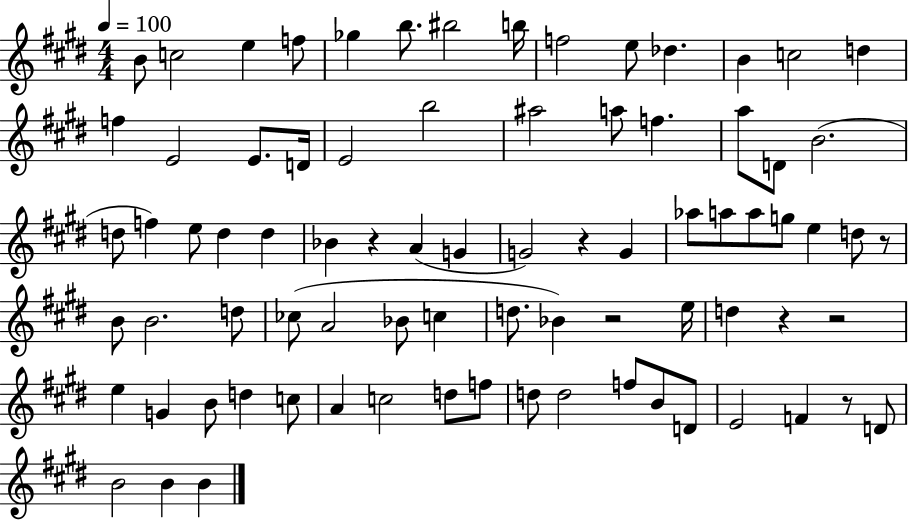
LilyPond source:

{
  \clef treble
  \numericTimeSignature
  \time 4/4
  \key e \major
  \tempo 4 = 100
  b'8 c''2 e''4 f''8 | ges''4 b''8. bis''2 b''16 | f''2 e''8 des''4. | b'4 c''2 d''4 | \break f''4 e'2 e'8. d'16 | e'2 b''2 | ais''2 a''8 f''4. | a''8 d'8 b'2.( | \break d''8 f''4) e''8 d''4 d''4 | bes'4 r4 a'4( g'4 | g'2) r4 g'4 | aes''8 a''8 a''8 g''8 e''4 d''8 r8 | \break b'8 b'2. d''8 | ces''8( a'2 bes'8 c''4 | d''8. bes'4) r2 e''16 | d''4 r4 r2 | \break e''4 g'4 b'8 d''4 c''8 | a'4 c''2 d''8 f''8 | d''8 d''2 f''8 b'8 d'8 | e'2 f'4 r8 d'8 | \break b'2 b'4 b'4 | \bar "|."
}